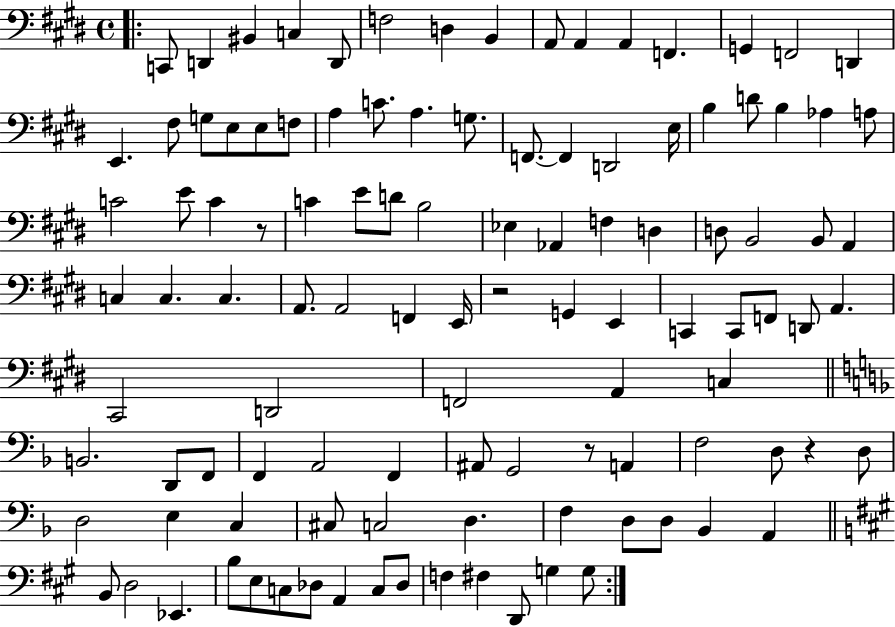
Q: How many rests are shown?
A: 4